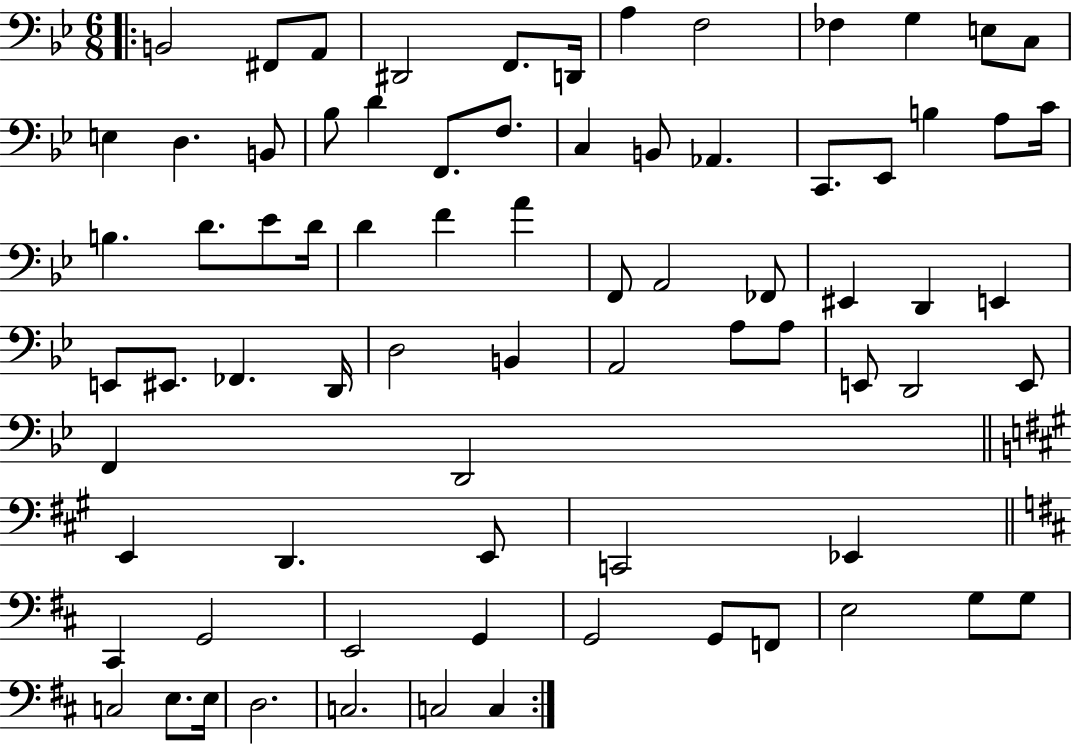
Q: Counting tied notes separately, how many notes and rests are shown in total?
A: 76